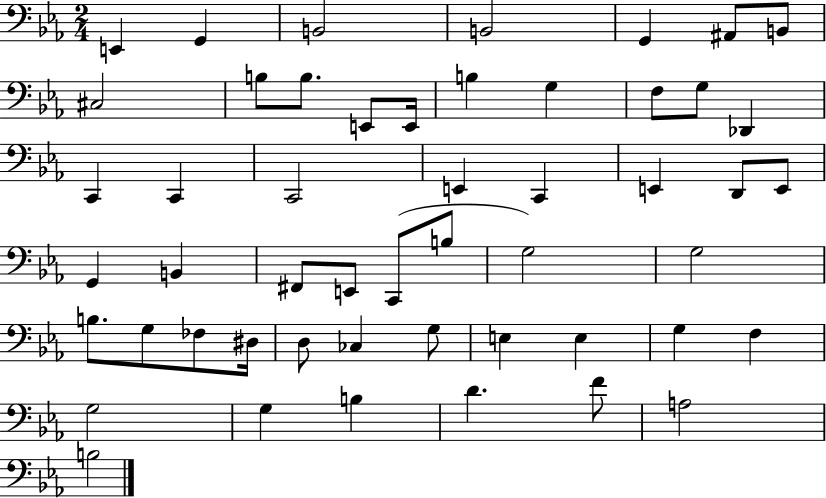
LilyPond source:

{
  \clef bass
  \numericTimeSignature
  \time 2/4
  \key ees \major
  e,4 g,4 | b,2 | b,2 | g,4 ais,8 b,8 | \break cis2 | b8 b8. e,8 e,16 | b4 g4 | f8 g8 des,4 | \break c,4 c,4 | c,2 | e,4 c,4 | e,4 d,8 e,8 | \break g,4 b,4 | fis,8 e,8 c,8( b8 | g2) | g2 | \break b8. g8 fes8 dis16 | d8 ces4 g8 | e4 e4 | g4 f4 | \break g2 | g4 b4 | d'4. f'8 | a2 | \break b2 | \bar "|."
}